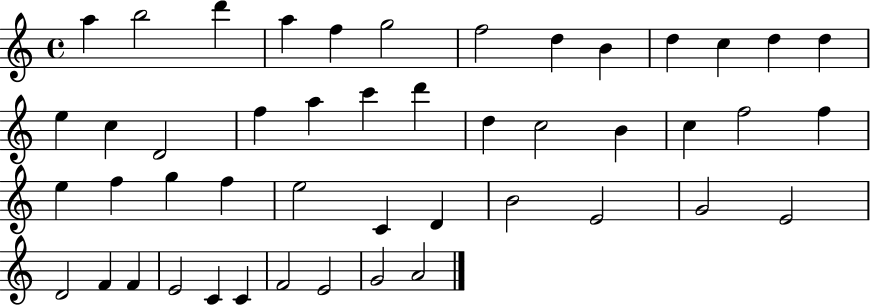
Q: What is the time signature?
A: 4/4